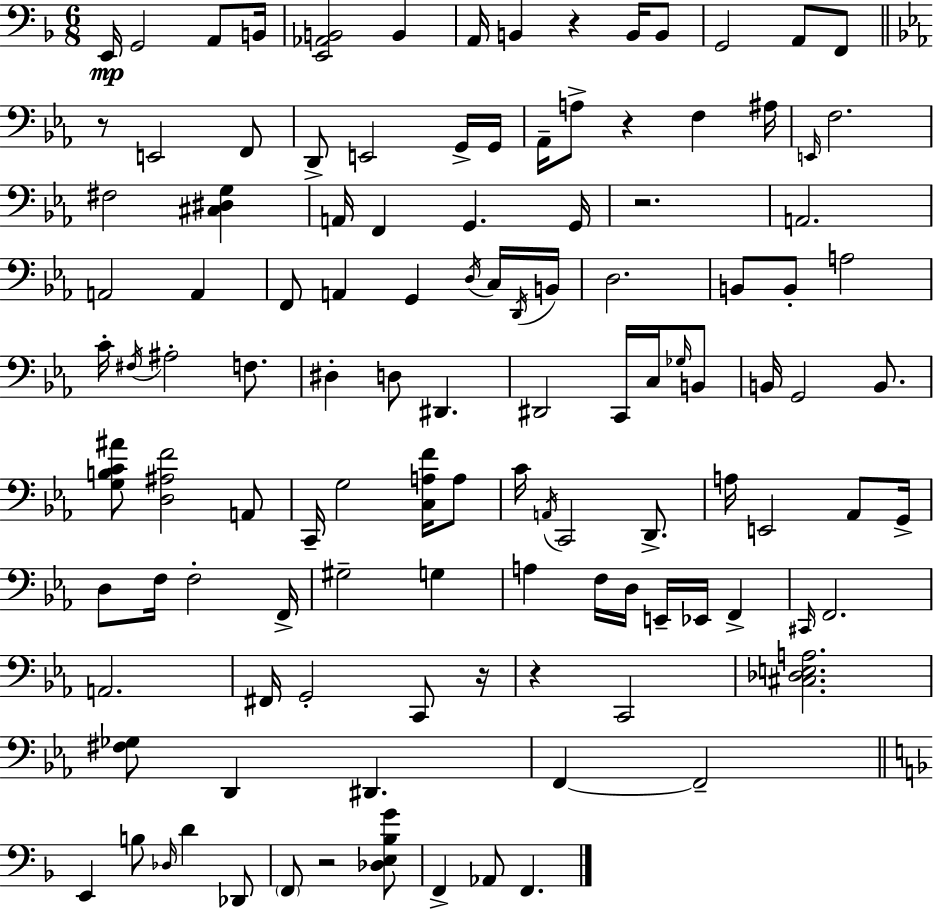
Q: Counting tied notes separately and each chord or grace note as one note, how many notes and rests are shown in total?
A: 117